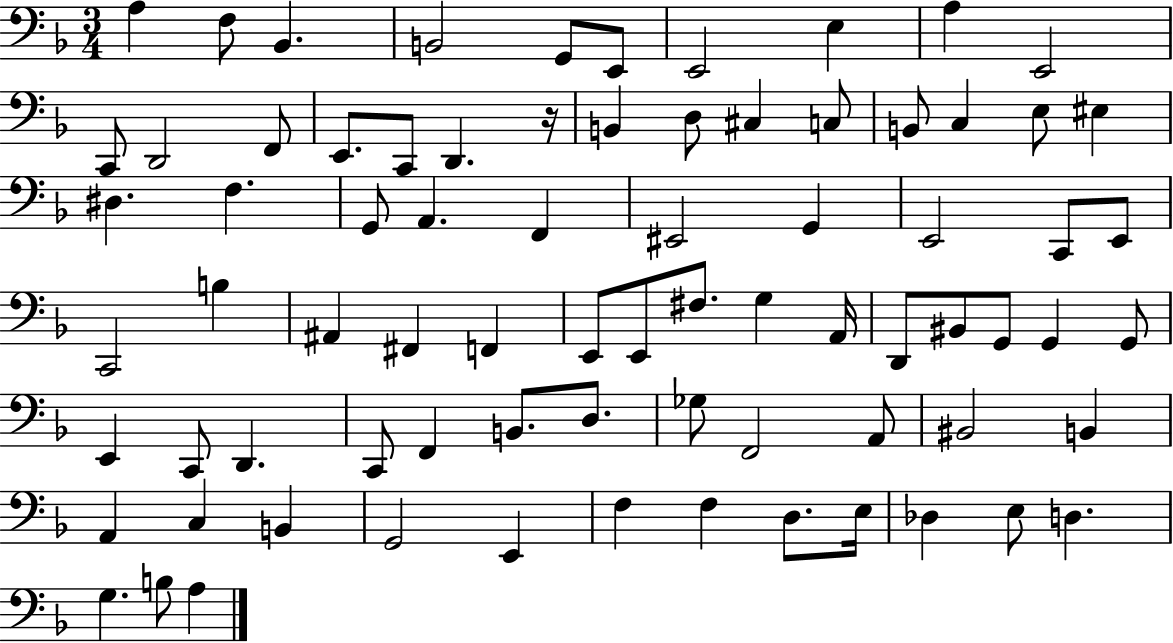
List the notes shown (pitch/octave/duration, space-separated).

A3/q F3/e Bb2/q. B2/h G2/e E2/e E2/h E3/q A3/q E2/h C2/e D2/h F2/e E2/e. C2/e D2/q. R/s B2/q D3/e C#3/q C3/e B2/e C3/q E3/e E#3/q D#3/q. F3/q. G2/e A2/q. F2/q E#2/h G2/q E2/h C2/e E2/e C2/h B3/q A#2/q F#2/q F2/q E2/e E2/e F#3/e. G3/q A2/s D2/e B#2/e G2/e G2/q G2/e E2/q C2/e D2/q. C2/e F2/q B2/e. D3/e. Gb3/e F2/h A2/e B#2/h B2/q A2/q C3/q B2/q G2/h E2/q F3/q F3/q D3/e. E3/s Db3/q E3/e D3/q. G3/q. B3/e A3/q